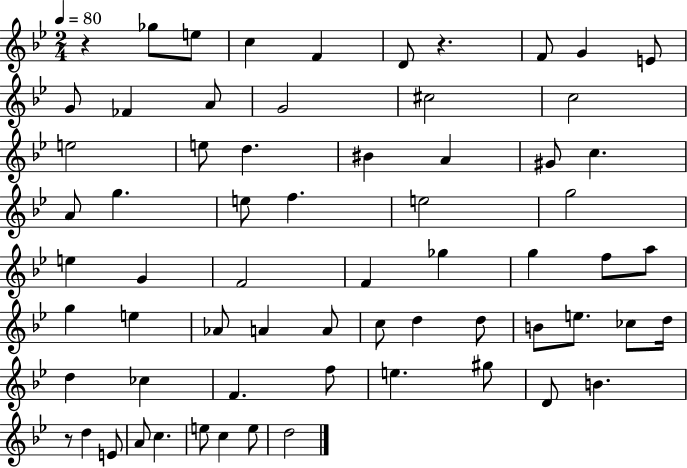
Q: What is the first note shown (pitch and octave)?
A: Gb5